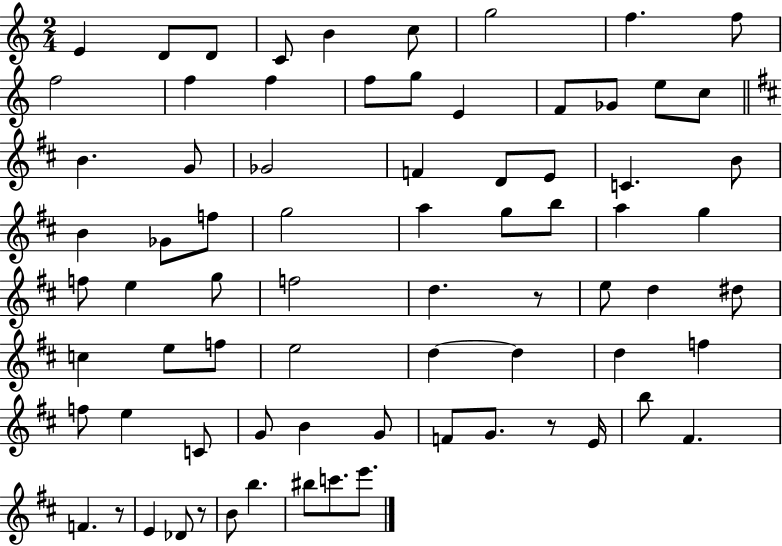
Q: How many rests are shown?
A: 4